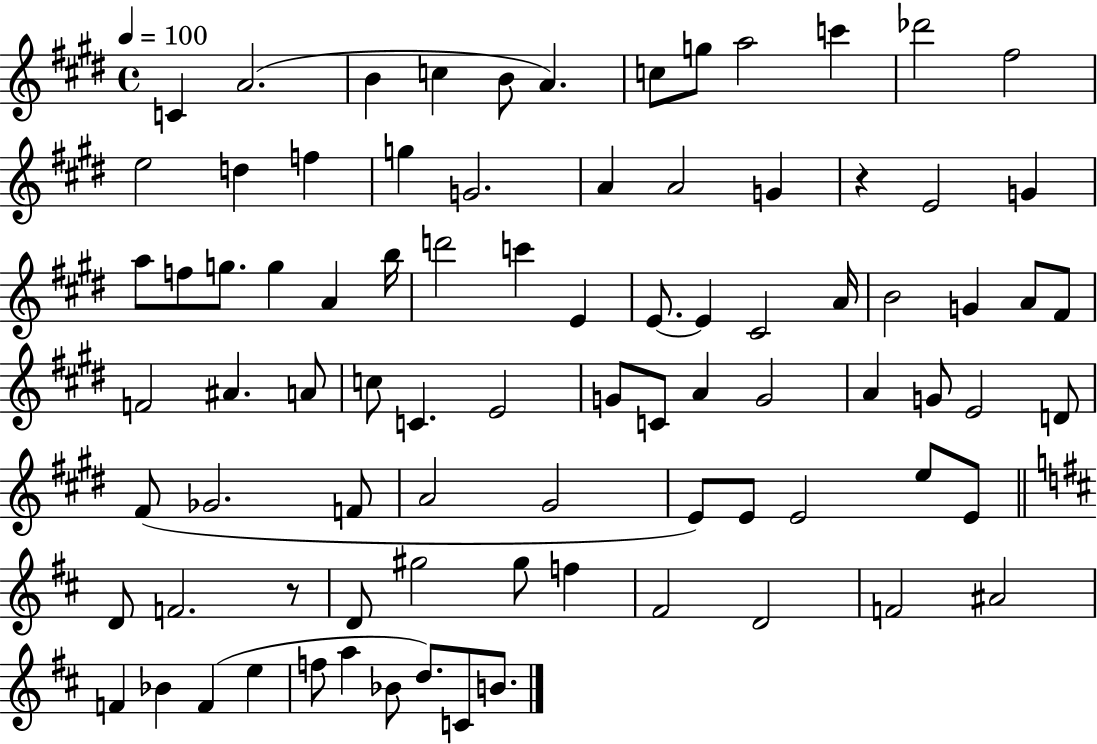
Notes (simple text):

C4/q A4/h. B4/q C5/q B4/e A4/q. C5/e G5/e A5/h C6/q Db6/h F#5/h E5/h D5/q F5/q G5/q G4/h. A4/q A4/h G4/q R/q E4/h G4/q A5/e F5/e G5/e. G5/q A4/q B5/s D6/h C6/q E4/q E4/e. E4/q C#4/h A4/s B4/h G4/q A4/e F#4/e F4/h A#4/q. A4/e C5/e C4/q. E4/h G4/e C4/e A4/q G4/h A4/q G4/e E4/h D4/e F#4/e Gb4/h. F4/e A4/h G#4/h E4/e E4/e E4/h E5/e E4/e D4/e F4/h. R/e D4/e G#5/h G#5/e F5/q F#4/h D4/h F4/h A#4/h F4/q Bb4/q F4/q E5/q F5/e A5/q Bb4/e D5/e. C4/e B4/e.